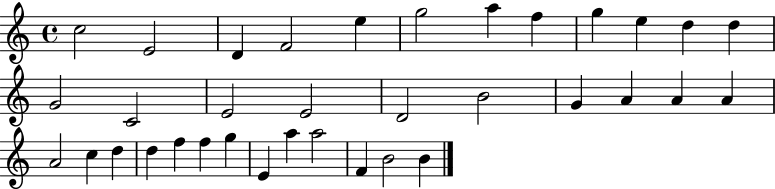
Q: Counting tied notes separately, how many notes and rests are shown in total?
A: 35